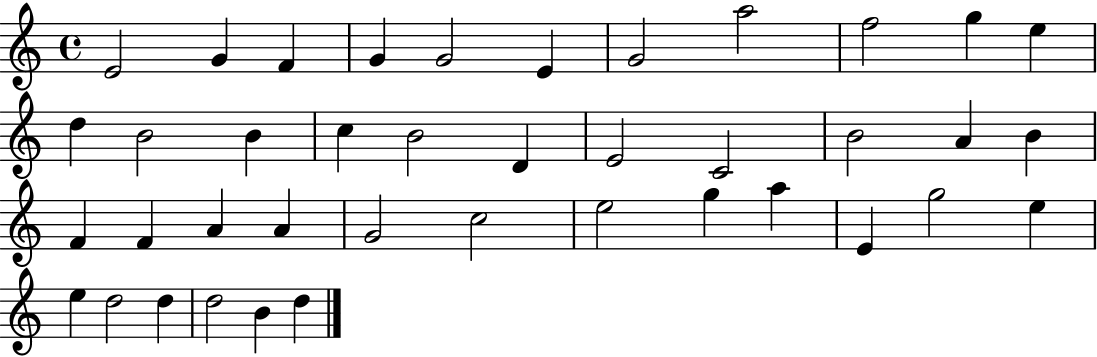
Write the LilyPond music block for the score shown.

{
  \clef treble
  \time 4/4
  \defaultTimeSignature
  \key c \major
  e'2 g'4 f'4 | g'4 g'2 e'4 | g'2 a''2 | f''2 g''4 e''4 | \break d''4 b'2 b'4 | c''4 b'2 d'4 | e'2 c'2 | b'2 a'4 b'4 | \break f'4 f'4 a'4 a'4 | g'2 c''2 | e''2 g''4 a''4 | e'4 g''2 e''4 | \break e''4 d''2 d''4 | d''2 b'4 d''4 | \bar "|."
}